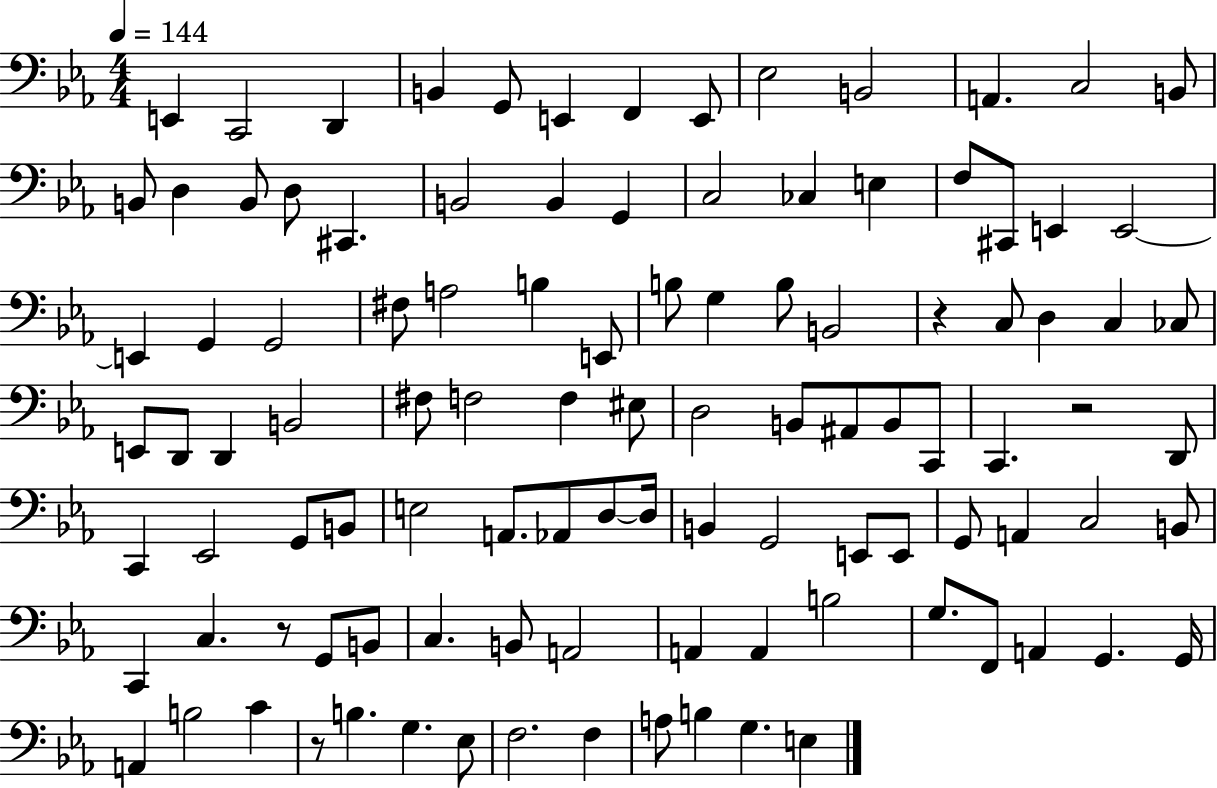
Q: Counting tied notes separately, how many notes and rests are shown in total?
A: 106